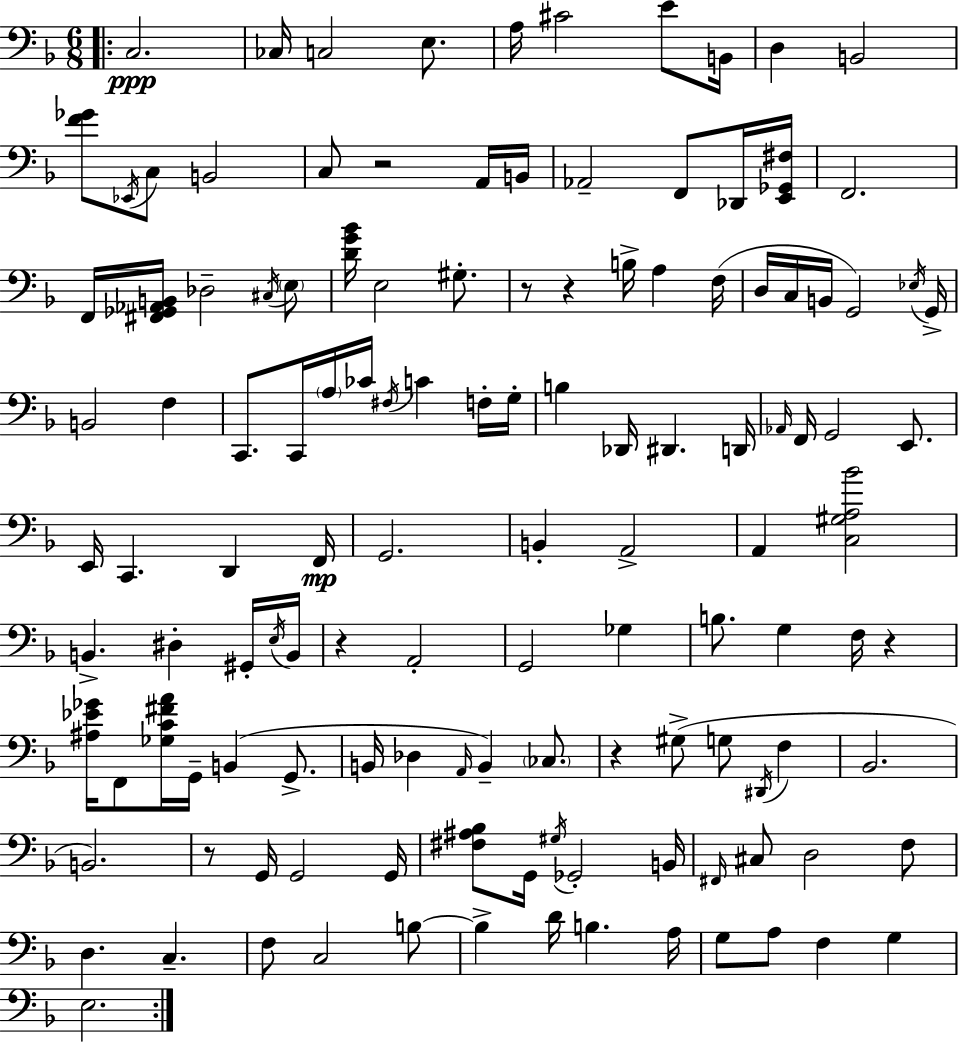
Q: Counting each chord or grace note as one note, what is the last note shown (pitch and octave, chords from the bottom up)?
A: E3